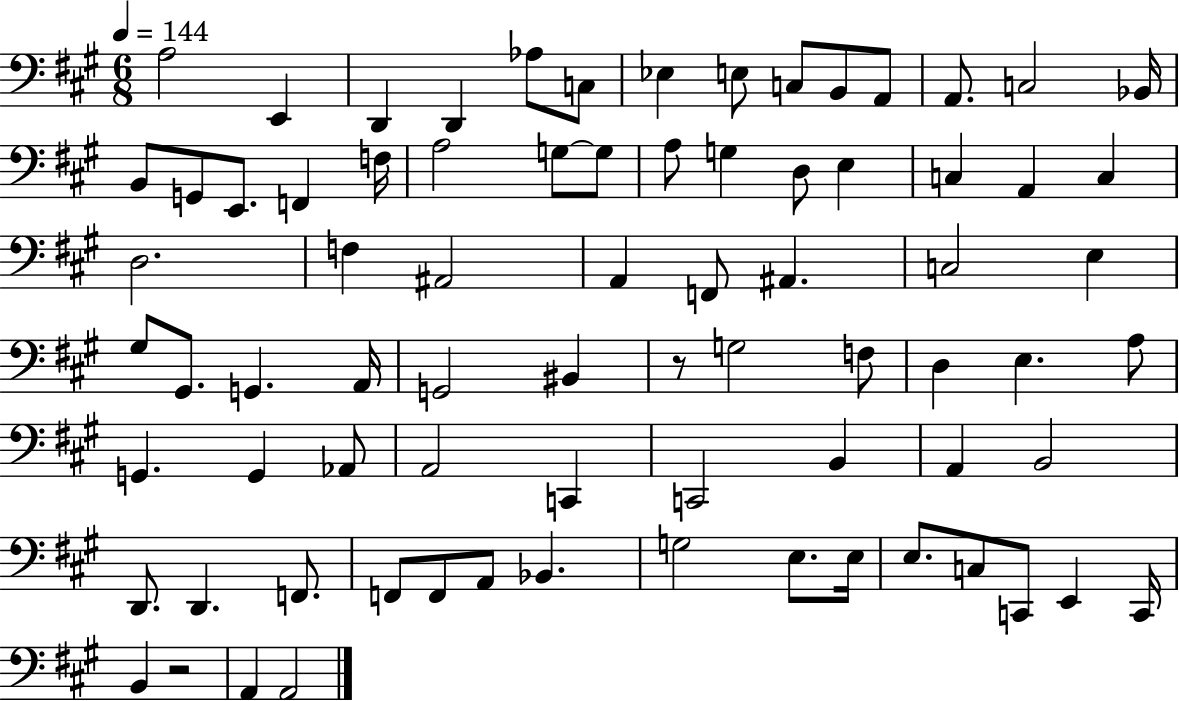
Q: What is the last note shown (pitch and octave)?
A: A2